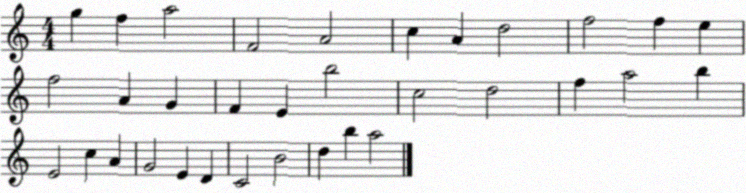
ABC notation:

X:1
T:
M:4/4
L:1/8
K:C
g2 f2 a4 | F4 A4 | c2 A2 d4 | f4 f2 e2 |
f4 A2 G2 | F2 E2 b4 | c4 d4 | f2 a4 b2 |
E4 c2 A2 | G4 E2 D2 | C4 B4 | d2 b2 a4 |]